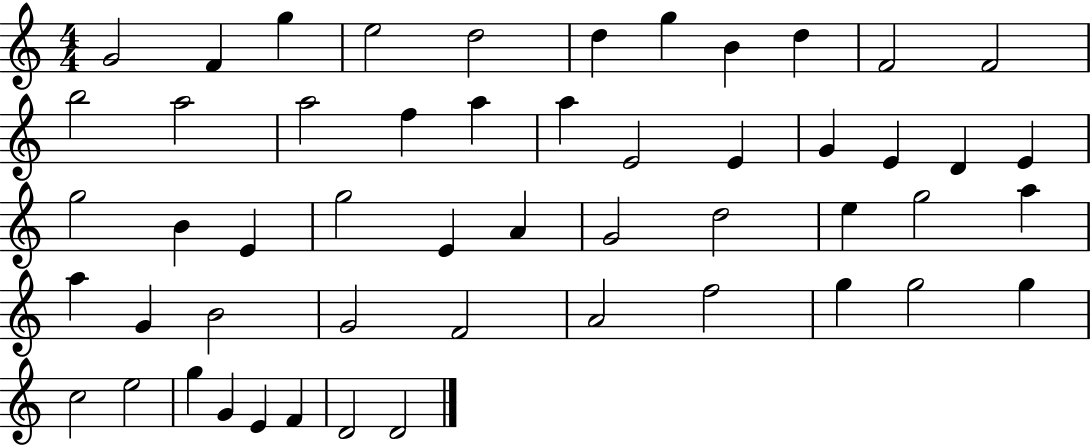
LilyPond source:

{
  \clef treble
  \numericTimeSignature
  \time 4/4
  \key c \major
  g'2 f'4 g''4 | e''2 d''2 | d''4 g''4 b'4 d''4 | f'2 f'2 | \break b''2 a''2 | a''2 f''4 a''4 | a''4 e'2 e'4 | g'4 e'4 d'4 e'4 | \break g''2 b'4 e'4 | g''2 e'4 a'4 | g'2 d''2 | e''4 g''2 a''4 | \break a''4 g'4 b'2 | g'2 f'2 | a'2 f''2 | g''4 g''2 g''4 | \break c''2 e''2 | g''4 g'4 e'4 f'4 | d'2 d'2 | \bar "|."
}